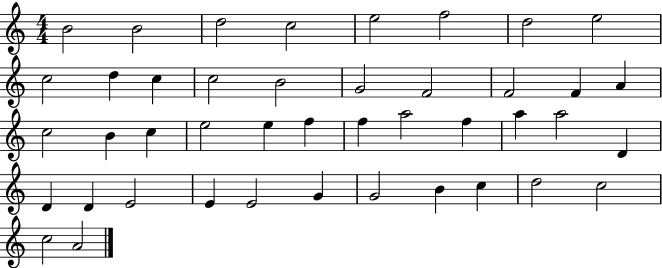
X:1
T:
M:4/4
L:1/8
K:C
B4 B4 | d4 c4 | e4 f4 | d4 e4 |
c4 d2 c2 | c4 B4 | G4 F4 | F4 F2 A2 |
c4 B2 c2 | e4 e2 f2 | f2 a4 f2 | a2 a4 D2 |
D2 D2 E4 | E2 E4 G2 | G4 B2 c2 | d4 c4 |
c4 A4 |]